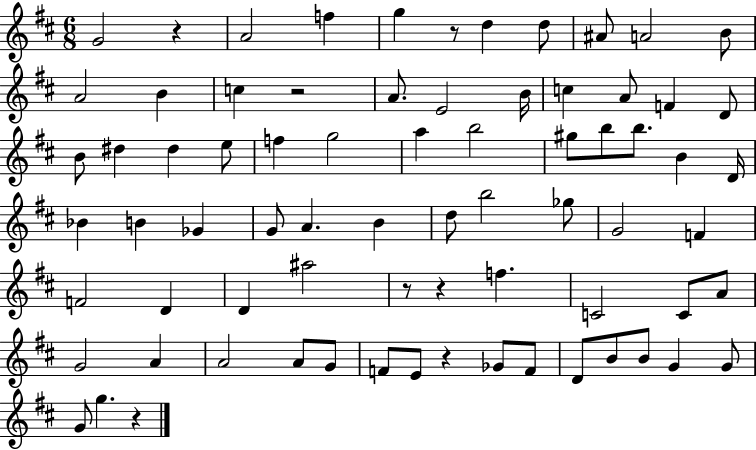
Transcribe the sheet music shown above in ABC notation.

X:1
T:
M:6/8
L:1/8
K:D
G4 z2 | A4 =f2 | g2 z d2 d | ^A =A4 B |
A4 B2 | =c2 z4 | A3/2 E4 B/2 | =c2 A =F2 D |
B ^d2 ^d2 e | =f2 g4 | a2 b4 | ^g b b3/2 B2 D/2 |
_B2 =B2 _G2 | G A3 B2 | d b4 _g | G4 =F2 |
=F4 D2 | D2 ^a4 | z z2 =f3 | =C4 =C A |
G4 A2 | A4 A G | =F E z2 _G =F | D B B G2 G |
G g3 z2 |]